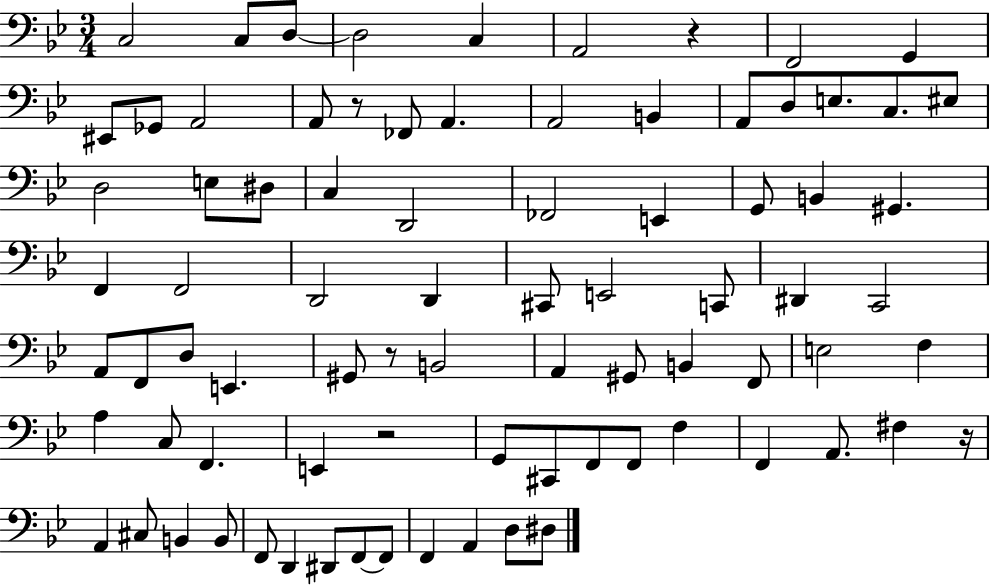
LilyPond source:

{
  \clef bass
  \numericTimeSignature
  \time 3/4
  \key bes \major
  c2 c8 d8~ | d2 c4 | a,2 r4 | f,2 g,4 | \break eis,8 ges,8 a,2 | a,8 r8 fes,8 a,4. | a,2 b,4 | a,8 d8 e8. c8. eis8 | \break d2 e8 dis8 | c4 d,2 | fes,2 e,4 | g,8 b,4 gis,4. | \break f,4 f,2 | d,2 d,4 | cis,8 e,2 c,8 | dis,4 c,2 | \break a,8 f,8 d8 e,4. | gis,8 r8 b,2 | a,4 gis,8 b,4 f,8 | e2 f4 | \break a4 c8 f,4. | e,4 r2 | g,8 cis,8 f,8 f,8 f4 | f,4 a,8. fis4 r16 | \break a,4 cis8 b,4 b,8 | f,8 d,4 dis,8 f,8~ f,8 | f,4 a,4 d8 dis8 | \bar "|."
}